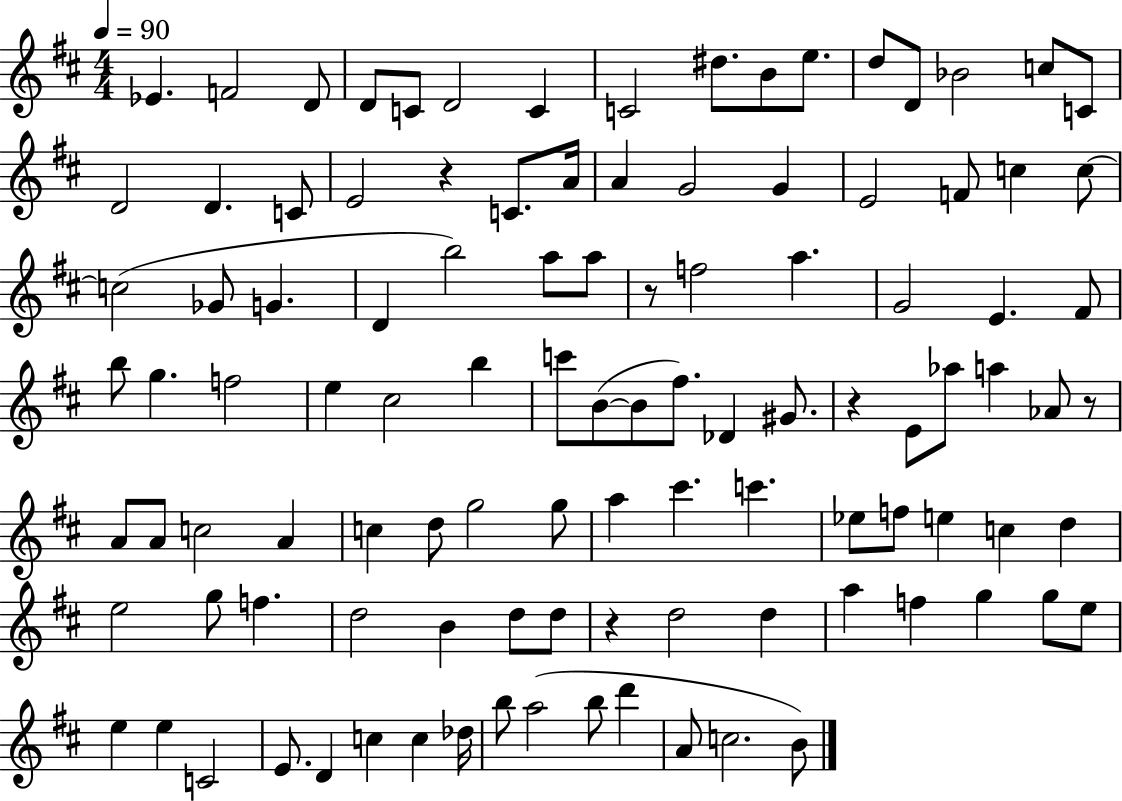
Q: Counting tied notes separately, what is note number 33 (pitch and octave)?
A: D4